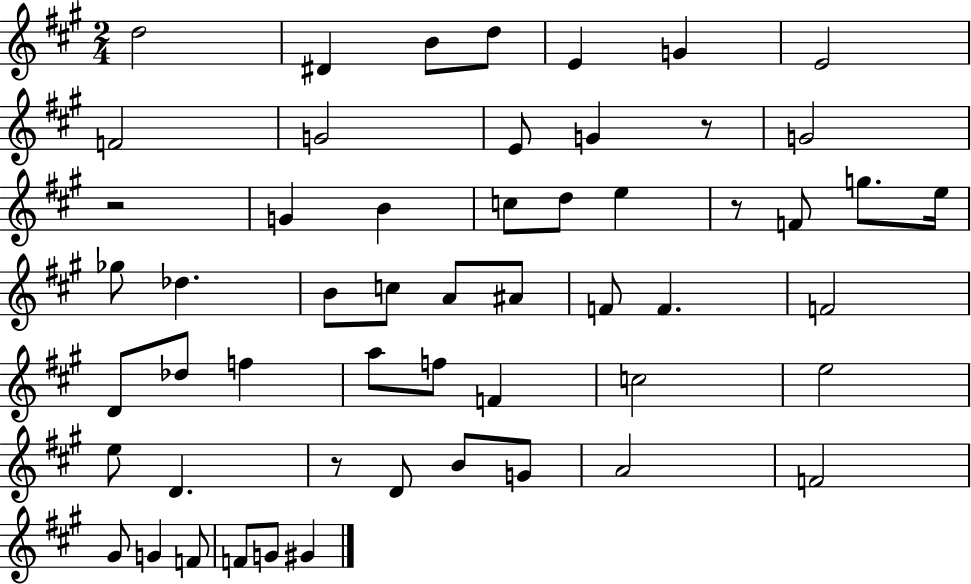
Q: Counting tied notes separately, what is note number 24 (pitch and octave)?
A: C5